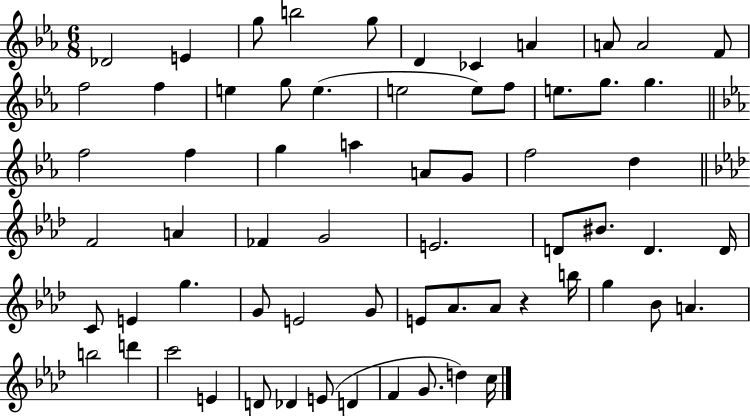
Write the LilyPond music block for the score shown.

{
  \clef treble
  \numericTimeSignature
  \time 6/8
  \key ees \major
  des'2 e'4 | g''8 b''2 g''8 | d'4 ces'4 a'4 | a'8 a'2 f'8 | \break f''2 f''4 | e''4 g''8 e''4.( | e''2 e''8) f''8 | e''8. g''8. g''4. | \break \bar "||" \break \key ees \major f''2 f''4 | g''4 a''4 a'8 g'8 | f''2 d''4 | \bar "||" \break \key aes \major f'2 a'4 | fes'4 g'2 | e'2. | d'8 bis'8. d'4. d'16 | \break c'8 e'4 g''4. | g'8 e'2 g'8 | e'8 aes'8. aes'8 r4 b''16 | g''4 bes'8 a'4. | \break b''2 d'''4 | c'''2 e'4 | d'8 des'4 e'8( d'4 | f'4 g'8. d''4) c''16 | \break \bar "|."
}